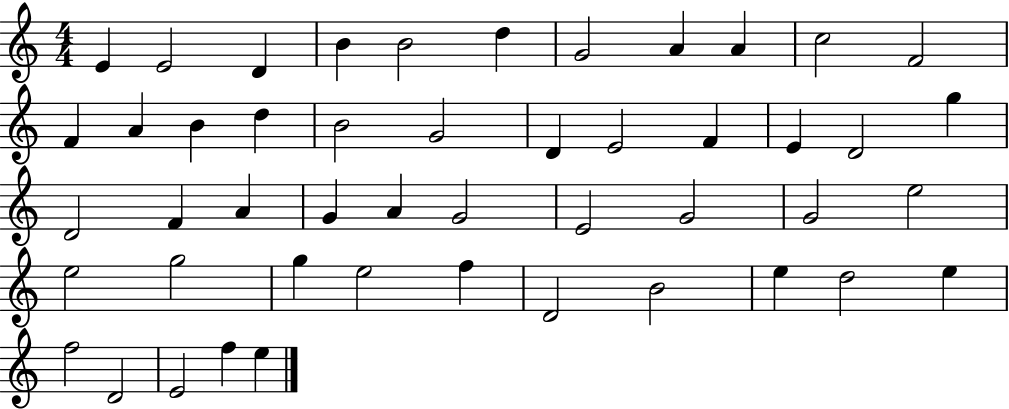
E4/q E4/h D4/q B4/q B4/h D5/q G4/h A4/q A4/q C5/h F4/h F4/q A4/q B4/q D5/q B4/h G4/h D4/q E4/h F4/q E4/q D4/h G5/q D4/h F4/q A4/q G4/q A4/q G4/h E4/h G4/h G4/h E5/h E5/h G5/h G5/q E5/h F5/q D4/h B4/h E5/q D5/h E5/q F5/h D4/h E4/h F5/q E5/q